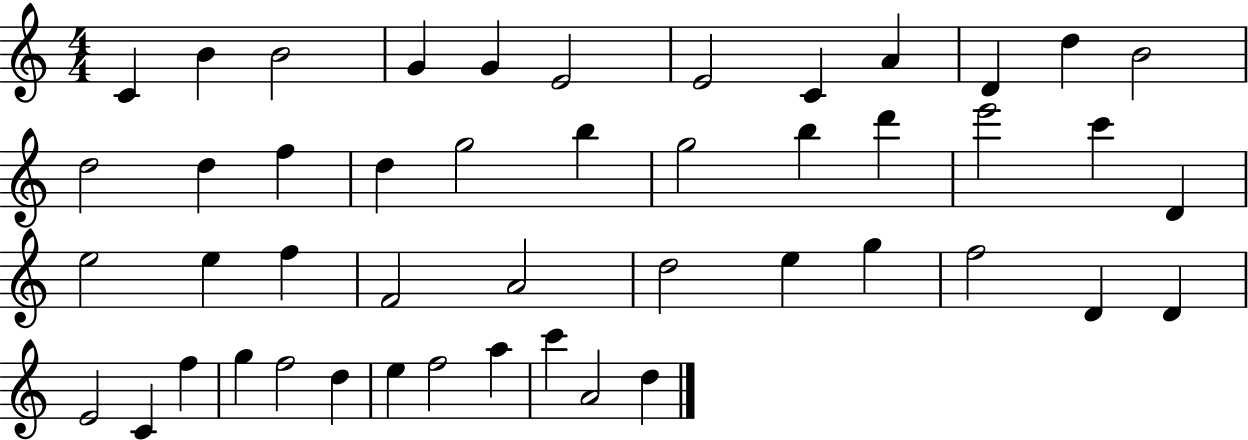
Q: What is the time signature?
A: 4/4